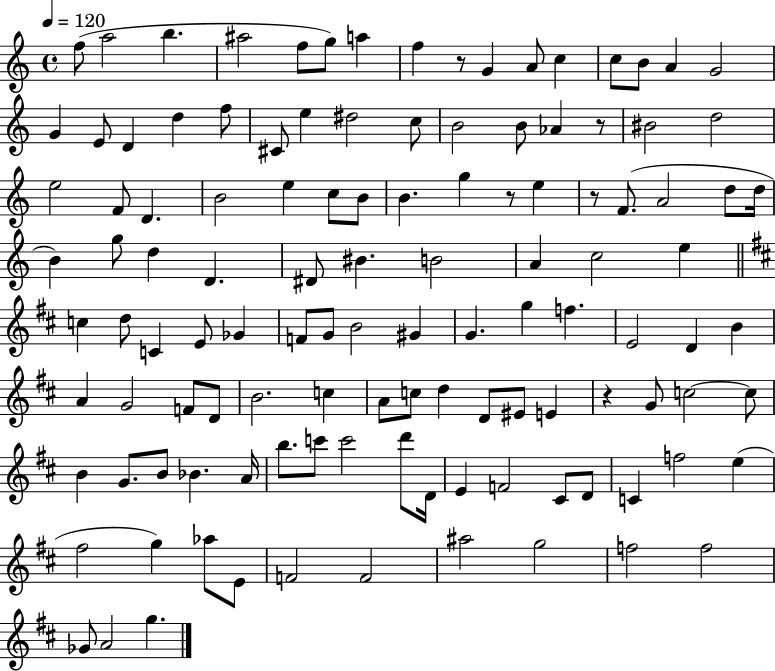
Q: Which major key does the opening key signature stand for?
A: C major